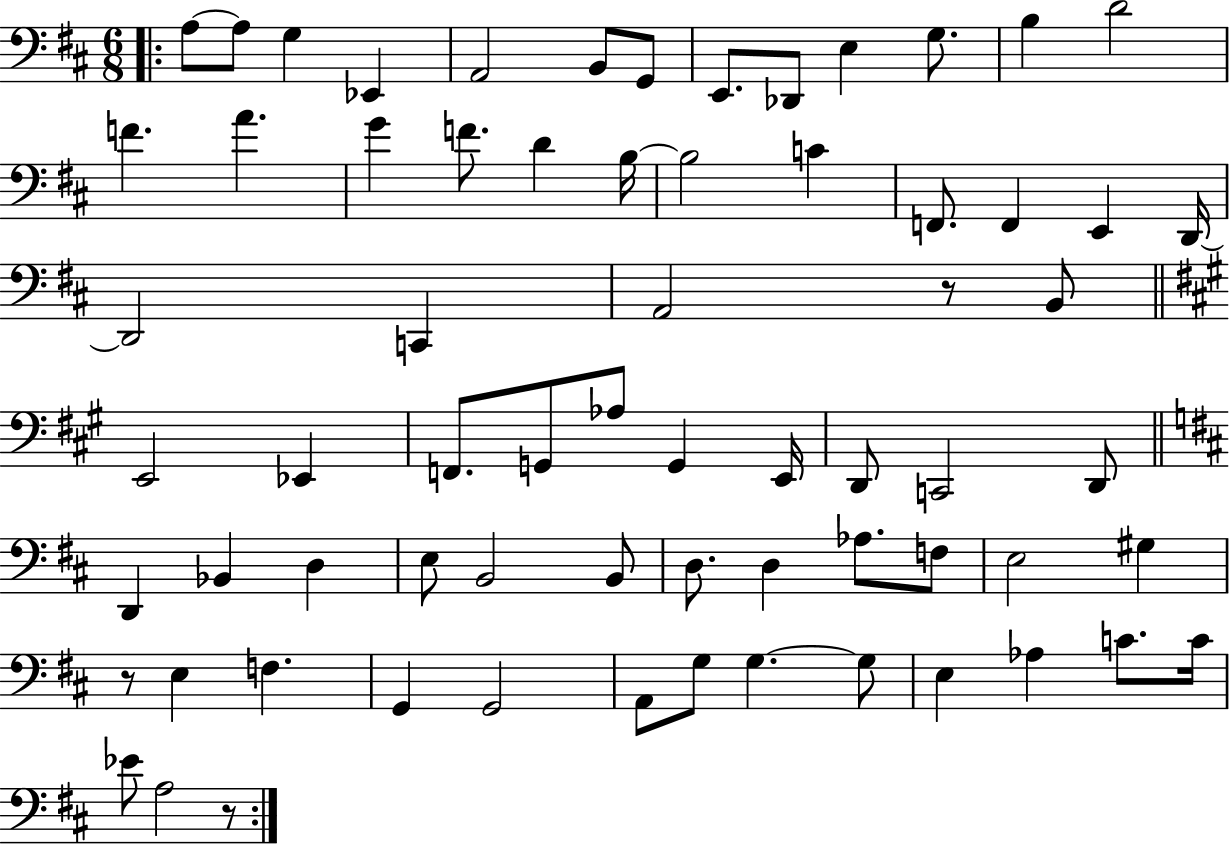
A3/e A3/e G3/q Eb2/q A2/h B2/e G2/e E2/e. Db2/e E3/q G3/e. B3/q D4/h F4/q. A4/q. G4/q F4/e. D4/q B3/s B3/h C4/q F2/e. F2/q E2/q D2/s D2/h C2/q A2/h R/e B2/e E2/h Eb2/q F2/e. G2/e Ab3/e G2/q E2/s D2/e C2/h D2/e D2/q Bb2/q D3/q E3/e B2/h B2/e D3/e. D3/q Ab3/e. F3/e E3/h G#3/q R/e E3/q F3/q. G2/q G2/h A2/e G3/e G3/q. G3/e E3/q Ab3/q C4/e. C4/s Eb4/e A3/h R/e